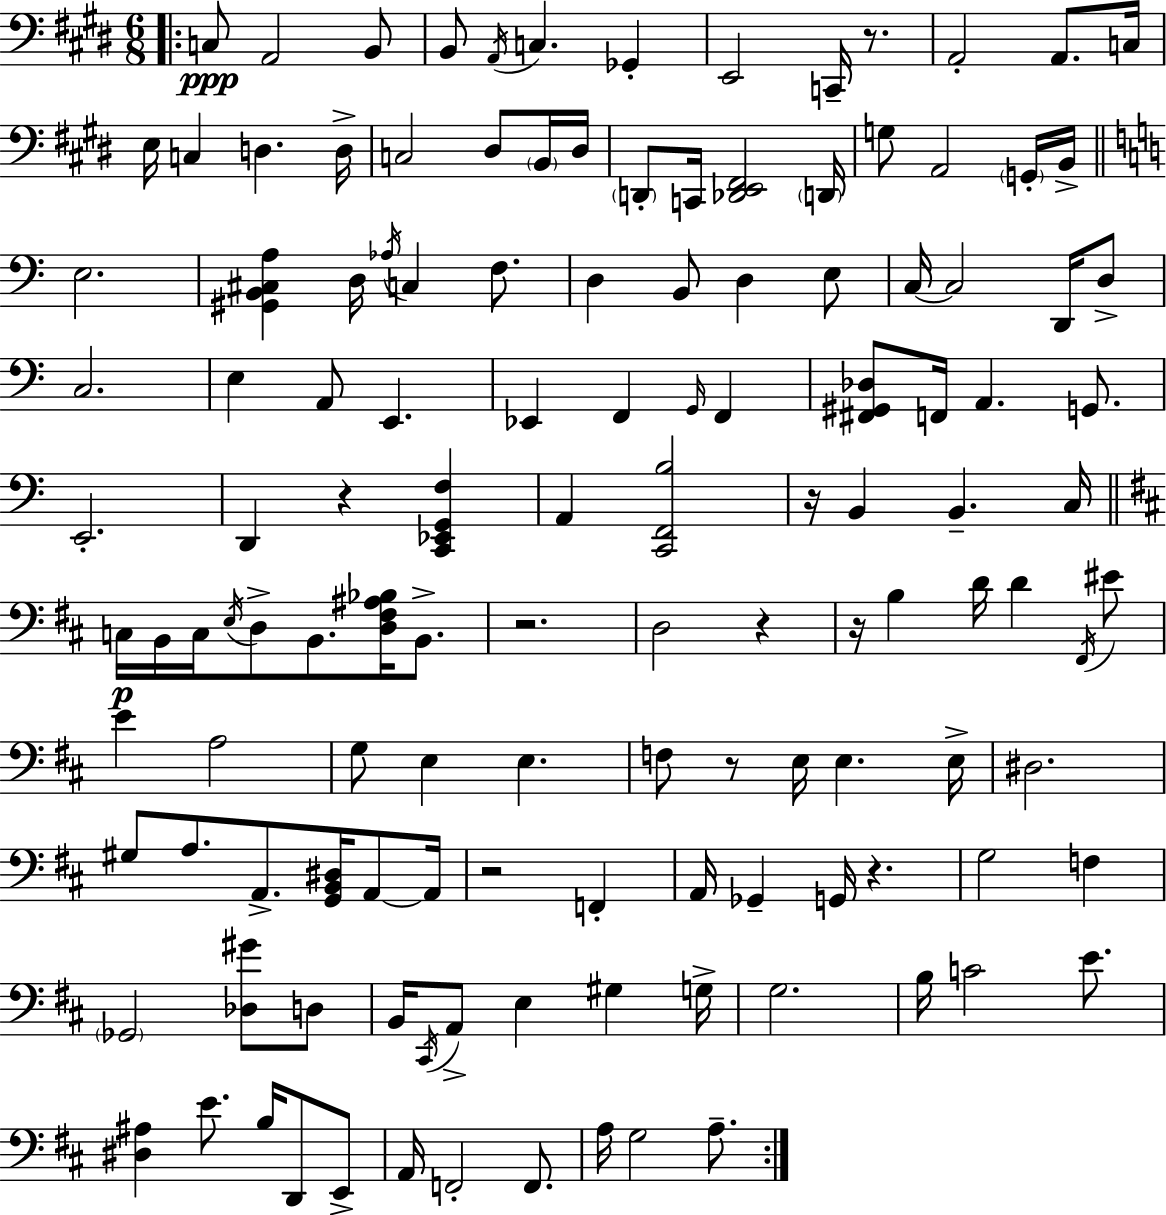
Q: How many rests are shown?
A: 9